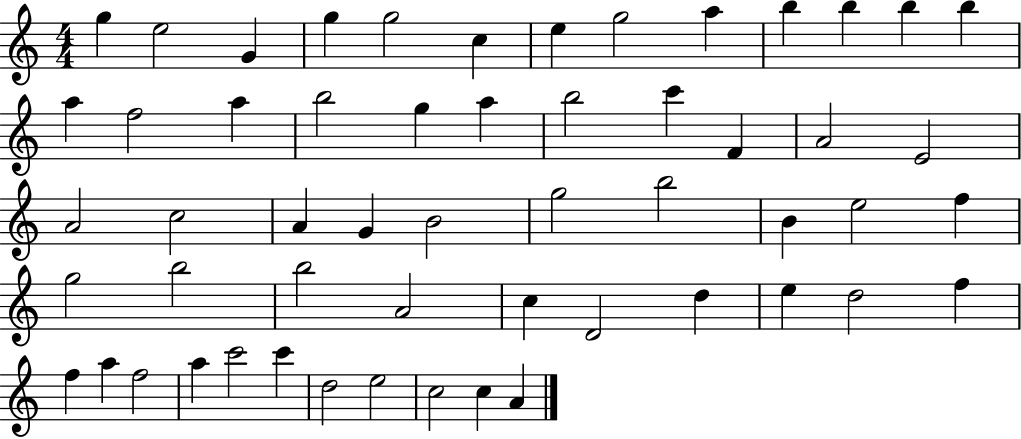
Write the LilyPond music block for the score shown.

{
  \clef treble
  \numericTimeSignature
  \time 4/4
  \key c \major
  g''4 e''2 g'4 | g''4 g''2 c''4 | e''4 g''2 a''4 | b''4 b''4 b''4 b''4 | \break a''4 f''2 a''4 | b''2 g''4 a''4 | b''2 c'''4 f'4 | a'2 e'2 | \break a'2 c''2 | a'4 g'4 b'2 | g''2 b''2 | b'4 e''2 f''4 | \break g''2 b''2 | b''2 a'2 | c''4 d'2 d''4 | e''4 d''2 f''4 | \break f''4 a''4 f''2 | a''4 c'''2 c'''4 | d''2 e''2 | c''2 c''4 a'4 | \break \bar "|."
}